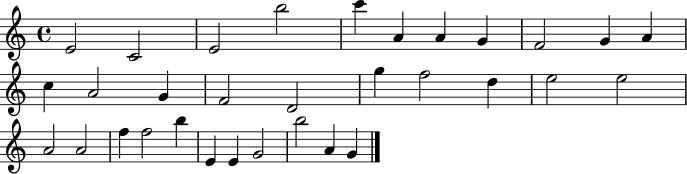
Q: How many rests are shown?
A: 0